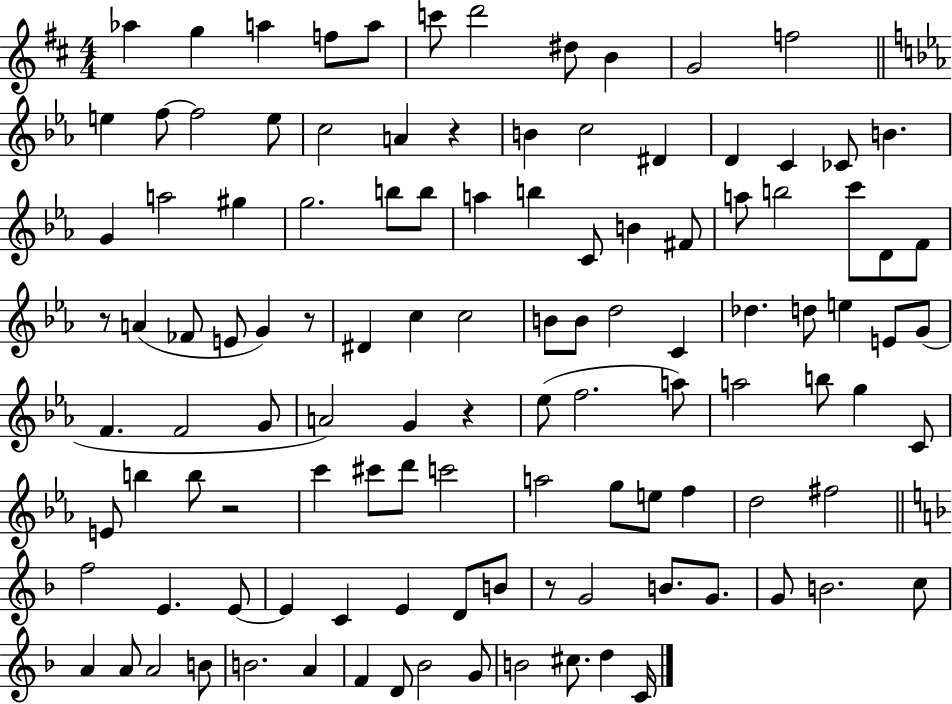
Ab5/q G5/q A5/q F5/e A5/e C6/e D6/h D#5/e B4/q G4/h F5/h E5/q F5/e F5/h E5/e C5/h A4/q R/q B4/q C5/h D#4/q D4/q C4/q Cb4/e B4/q. G4/q A5/h G#5/q G5/h. B5/e B5/e A5/q B5/q C4/e B4/q F#4/e A5/e B5/h C6/e D4/e F4/e R/e A4/q Fb4/e E4/e G4/q R/e D#4/q C5/q C5/h B4/e B4/e D5/h C4/q Db5/q. D5/e E5/q E4/e G4/e F4/q. F4/h G4/e A4/h G4/q R/q Eb5/e F5/h. A5/e A5/h B5/e G5/q C4/e E4/e B5/q B5/e R/h C6/q C#6/e D6/e C6/h A5/h G5/e E5/e F5/q D5/h F#5/h F5/h E4/q. E4/e E4/q C4/q E4/q D4/e B4/e R/e G4/h B4/e. G4/e. G4/e B4/h. C5/e A4/q A4/e A4/h B4/e B4/h. A4/q F4/q D4/e Bb4/h G4/e B4/h C#5/e. D5/q C4/s